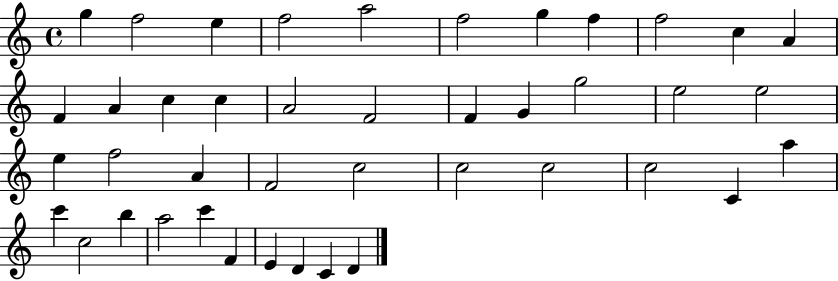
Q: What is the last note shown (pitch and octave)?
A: D4